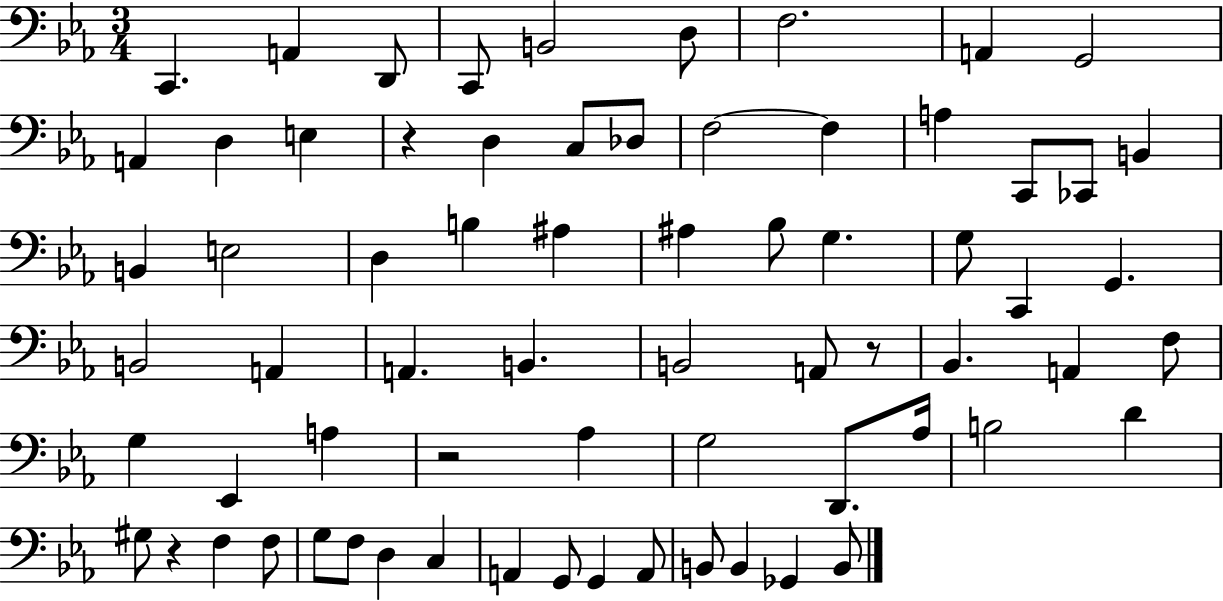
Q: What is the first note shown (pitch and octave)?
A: C2